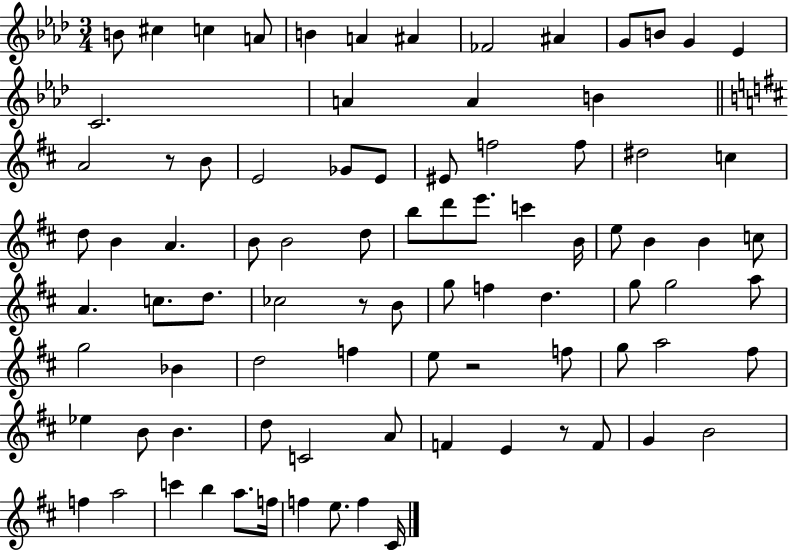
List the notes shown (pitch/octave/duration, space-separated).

B4/e C#5/q C5/q A4/e B4/q A4/q A#4/q Fb4/h A#4/q G4/e B4/e G4/q Eb4/q C4/h. A4/q A4/q B4/q A4/h R/e B4/e E4/h Gb4/e E4/e E#4/e F5/h F5/e D#5/h C5/q D5/e B4/q A4/q. B4/e B4/h D5/e B5/e D6/e E6/e. C6/q B4/s E5/e B4/q B4/q C5/e A4/q. C5/e. D5/e. Cb5/h R/e B4/e G5/e F5/q D5/q. G5/e G5/h A5/e G5/h Bb4/q D5/h F5/q E5/e R/h F5/e G5/e A5/h F#5/e Eb5/q B4/e B4/q. D5/e C4/h A4/e F4/q E4/q R/e F4/e G4/q B4/h F5/q A5/h C6/q B5/q A5/e. F5/s F5/q E5/e. F5/q C#4/s